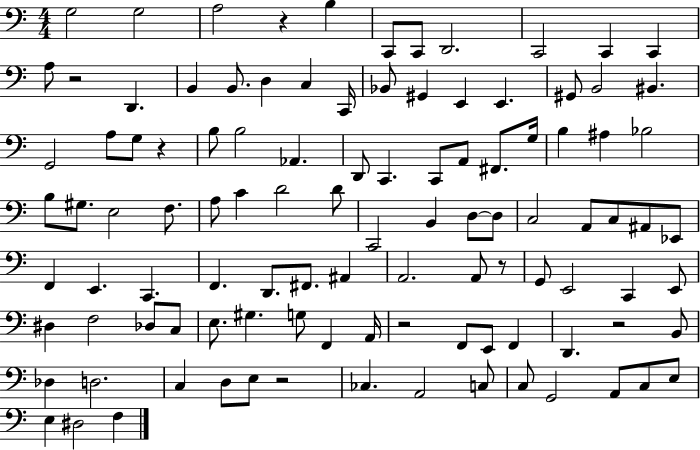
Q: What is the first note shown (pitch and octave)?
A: G3